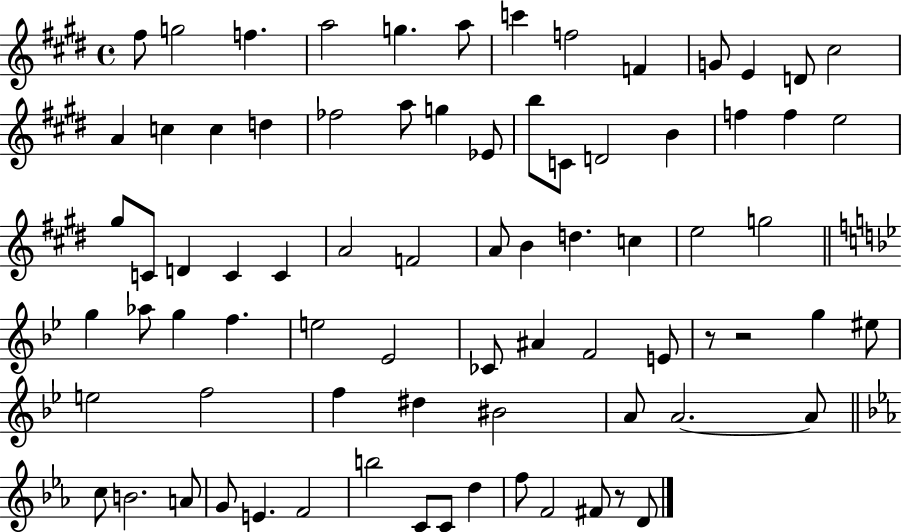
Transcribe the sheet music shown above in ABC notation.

X:1
T:
M:C
L:1/8
K:E
f =g4 =f3 | a4 =g3 a | =c'2 =f4 =F2 | =G E2 =D c4 |
A2 =c2 =c2 =d2 | _f4 a =g2 _E | b =C =D4 B2 | =f2 =f2 e4 |
g =C =D2 =C2 =C2 | A4 =F4 | A B2 =d3 =c2 | e4 =g4 ||
K:Gm
g2 _a g2 f3 | =e4 _E4 | _C ^A2 F4 =E | z z4 g2 ^e |
=e4 f4 | f2 ^d2 ^B4 | A A6- A ||
K:Eb
c =B6 =A | G =E3 F4 | =b4 C C d2 | f F4 ^F z D |]